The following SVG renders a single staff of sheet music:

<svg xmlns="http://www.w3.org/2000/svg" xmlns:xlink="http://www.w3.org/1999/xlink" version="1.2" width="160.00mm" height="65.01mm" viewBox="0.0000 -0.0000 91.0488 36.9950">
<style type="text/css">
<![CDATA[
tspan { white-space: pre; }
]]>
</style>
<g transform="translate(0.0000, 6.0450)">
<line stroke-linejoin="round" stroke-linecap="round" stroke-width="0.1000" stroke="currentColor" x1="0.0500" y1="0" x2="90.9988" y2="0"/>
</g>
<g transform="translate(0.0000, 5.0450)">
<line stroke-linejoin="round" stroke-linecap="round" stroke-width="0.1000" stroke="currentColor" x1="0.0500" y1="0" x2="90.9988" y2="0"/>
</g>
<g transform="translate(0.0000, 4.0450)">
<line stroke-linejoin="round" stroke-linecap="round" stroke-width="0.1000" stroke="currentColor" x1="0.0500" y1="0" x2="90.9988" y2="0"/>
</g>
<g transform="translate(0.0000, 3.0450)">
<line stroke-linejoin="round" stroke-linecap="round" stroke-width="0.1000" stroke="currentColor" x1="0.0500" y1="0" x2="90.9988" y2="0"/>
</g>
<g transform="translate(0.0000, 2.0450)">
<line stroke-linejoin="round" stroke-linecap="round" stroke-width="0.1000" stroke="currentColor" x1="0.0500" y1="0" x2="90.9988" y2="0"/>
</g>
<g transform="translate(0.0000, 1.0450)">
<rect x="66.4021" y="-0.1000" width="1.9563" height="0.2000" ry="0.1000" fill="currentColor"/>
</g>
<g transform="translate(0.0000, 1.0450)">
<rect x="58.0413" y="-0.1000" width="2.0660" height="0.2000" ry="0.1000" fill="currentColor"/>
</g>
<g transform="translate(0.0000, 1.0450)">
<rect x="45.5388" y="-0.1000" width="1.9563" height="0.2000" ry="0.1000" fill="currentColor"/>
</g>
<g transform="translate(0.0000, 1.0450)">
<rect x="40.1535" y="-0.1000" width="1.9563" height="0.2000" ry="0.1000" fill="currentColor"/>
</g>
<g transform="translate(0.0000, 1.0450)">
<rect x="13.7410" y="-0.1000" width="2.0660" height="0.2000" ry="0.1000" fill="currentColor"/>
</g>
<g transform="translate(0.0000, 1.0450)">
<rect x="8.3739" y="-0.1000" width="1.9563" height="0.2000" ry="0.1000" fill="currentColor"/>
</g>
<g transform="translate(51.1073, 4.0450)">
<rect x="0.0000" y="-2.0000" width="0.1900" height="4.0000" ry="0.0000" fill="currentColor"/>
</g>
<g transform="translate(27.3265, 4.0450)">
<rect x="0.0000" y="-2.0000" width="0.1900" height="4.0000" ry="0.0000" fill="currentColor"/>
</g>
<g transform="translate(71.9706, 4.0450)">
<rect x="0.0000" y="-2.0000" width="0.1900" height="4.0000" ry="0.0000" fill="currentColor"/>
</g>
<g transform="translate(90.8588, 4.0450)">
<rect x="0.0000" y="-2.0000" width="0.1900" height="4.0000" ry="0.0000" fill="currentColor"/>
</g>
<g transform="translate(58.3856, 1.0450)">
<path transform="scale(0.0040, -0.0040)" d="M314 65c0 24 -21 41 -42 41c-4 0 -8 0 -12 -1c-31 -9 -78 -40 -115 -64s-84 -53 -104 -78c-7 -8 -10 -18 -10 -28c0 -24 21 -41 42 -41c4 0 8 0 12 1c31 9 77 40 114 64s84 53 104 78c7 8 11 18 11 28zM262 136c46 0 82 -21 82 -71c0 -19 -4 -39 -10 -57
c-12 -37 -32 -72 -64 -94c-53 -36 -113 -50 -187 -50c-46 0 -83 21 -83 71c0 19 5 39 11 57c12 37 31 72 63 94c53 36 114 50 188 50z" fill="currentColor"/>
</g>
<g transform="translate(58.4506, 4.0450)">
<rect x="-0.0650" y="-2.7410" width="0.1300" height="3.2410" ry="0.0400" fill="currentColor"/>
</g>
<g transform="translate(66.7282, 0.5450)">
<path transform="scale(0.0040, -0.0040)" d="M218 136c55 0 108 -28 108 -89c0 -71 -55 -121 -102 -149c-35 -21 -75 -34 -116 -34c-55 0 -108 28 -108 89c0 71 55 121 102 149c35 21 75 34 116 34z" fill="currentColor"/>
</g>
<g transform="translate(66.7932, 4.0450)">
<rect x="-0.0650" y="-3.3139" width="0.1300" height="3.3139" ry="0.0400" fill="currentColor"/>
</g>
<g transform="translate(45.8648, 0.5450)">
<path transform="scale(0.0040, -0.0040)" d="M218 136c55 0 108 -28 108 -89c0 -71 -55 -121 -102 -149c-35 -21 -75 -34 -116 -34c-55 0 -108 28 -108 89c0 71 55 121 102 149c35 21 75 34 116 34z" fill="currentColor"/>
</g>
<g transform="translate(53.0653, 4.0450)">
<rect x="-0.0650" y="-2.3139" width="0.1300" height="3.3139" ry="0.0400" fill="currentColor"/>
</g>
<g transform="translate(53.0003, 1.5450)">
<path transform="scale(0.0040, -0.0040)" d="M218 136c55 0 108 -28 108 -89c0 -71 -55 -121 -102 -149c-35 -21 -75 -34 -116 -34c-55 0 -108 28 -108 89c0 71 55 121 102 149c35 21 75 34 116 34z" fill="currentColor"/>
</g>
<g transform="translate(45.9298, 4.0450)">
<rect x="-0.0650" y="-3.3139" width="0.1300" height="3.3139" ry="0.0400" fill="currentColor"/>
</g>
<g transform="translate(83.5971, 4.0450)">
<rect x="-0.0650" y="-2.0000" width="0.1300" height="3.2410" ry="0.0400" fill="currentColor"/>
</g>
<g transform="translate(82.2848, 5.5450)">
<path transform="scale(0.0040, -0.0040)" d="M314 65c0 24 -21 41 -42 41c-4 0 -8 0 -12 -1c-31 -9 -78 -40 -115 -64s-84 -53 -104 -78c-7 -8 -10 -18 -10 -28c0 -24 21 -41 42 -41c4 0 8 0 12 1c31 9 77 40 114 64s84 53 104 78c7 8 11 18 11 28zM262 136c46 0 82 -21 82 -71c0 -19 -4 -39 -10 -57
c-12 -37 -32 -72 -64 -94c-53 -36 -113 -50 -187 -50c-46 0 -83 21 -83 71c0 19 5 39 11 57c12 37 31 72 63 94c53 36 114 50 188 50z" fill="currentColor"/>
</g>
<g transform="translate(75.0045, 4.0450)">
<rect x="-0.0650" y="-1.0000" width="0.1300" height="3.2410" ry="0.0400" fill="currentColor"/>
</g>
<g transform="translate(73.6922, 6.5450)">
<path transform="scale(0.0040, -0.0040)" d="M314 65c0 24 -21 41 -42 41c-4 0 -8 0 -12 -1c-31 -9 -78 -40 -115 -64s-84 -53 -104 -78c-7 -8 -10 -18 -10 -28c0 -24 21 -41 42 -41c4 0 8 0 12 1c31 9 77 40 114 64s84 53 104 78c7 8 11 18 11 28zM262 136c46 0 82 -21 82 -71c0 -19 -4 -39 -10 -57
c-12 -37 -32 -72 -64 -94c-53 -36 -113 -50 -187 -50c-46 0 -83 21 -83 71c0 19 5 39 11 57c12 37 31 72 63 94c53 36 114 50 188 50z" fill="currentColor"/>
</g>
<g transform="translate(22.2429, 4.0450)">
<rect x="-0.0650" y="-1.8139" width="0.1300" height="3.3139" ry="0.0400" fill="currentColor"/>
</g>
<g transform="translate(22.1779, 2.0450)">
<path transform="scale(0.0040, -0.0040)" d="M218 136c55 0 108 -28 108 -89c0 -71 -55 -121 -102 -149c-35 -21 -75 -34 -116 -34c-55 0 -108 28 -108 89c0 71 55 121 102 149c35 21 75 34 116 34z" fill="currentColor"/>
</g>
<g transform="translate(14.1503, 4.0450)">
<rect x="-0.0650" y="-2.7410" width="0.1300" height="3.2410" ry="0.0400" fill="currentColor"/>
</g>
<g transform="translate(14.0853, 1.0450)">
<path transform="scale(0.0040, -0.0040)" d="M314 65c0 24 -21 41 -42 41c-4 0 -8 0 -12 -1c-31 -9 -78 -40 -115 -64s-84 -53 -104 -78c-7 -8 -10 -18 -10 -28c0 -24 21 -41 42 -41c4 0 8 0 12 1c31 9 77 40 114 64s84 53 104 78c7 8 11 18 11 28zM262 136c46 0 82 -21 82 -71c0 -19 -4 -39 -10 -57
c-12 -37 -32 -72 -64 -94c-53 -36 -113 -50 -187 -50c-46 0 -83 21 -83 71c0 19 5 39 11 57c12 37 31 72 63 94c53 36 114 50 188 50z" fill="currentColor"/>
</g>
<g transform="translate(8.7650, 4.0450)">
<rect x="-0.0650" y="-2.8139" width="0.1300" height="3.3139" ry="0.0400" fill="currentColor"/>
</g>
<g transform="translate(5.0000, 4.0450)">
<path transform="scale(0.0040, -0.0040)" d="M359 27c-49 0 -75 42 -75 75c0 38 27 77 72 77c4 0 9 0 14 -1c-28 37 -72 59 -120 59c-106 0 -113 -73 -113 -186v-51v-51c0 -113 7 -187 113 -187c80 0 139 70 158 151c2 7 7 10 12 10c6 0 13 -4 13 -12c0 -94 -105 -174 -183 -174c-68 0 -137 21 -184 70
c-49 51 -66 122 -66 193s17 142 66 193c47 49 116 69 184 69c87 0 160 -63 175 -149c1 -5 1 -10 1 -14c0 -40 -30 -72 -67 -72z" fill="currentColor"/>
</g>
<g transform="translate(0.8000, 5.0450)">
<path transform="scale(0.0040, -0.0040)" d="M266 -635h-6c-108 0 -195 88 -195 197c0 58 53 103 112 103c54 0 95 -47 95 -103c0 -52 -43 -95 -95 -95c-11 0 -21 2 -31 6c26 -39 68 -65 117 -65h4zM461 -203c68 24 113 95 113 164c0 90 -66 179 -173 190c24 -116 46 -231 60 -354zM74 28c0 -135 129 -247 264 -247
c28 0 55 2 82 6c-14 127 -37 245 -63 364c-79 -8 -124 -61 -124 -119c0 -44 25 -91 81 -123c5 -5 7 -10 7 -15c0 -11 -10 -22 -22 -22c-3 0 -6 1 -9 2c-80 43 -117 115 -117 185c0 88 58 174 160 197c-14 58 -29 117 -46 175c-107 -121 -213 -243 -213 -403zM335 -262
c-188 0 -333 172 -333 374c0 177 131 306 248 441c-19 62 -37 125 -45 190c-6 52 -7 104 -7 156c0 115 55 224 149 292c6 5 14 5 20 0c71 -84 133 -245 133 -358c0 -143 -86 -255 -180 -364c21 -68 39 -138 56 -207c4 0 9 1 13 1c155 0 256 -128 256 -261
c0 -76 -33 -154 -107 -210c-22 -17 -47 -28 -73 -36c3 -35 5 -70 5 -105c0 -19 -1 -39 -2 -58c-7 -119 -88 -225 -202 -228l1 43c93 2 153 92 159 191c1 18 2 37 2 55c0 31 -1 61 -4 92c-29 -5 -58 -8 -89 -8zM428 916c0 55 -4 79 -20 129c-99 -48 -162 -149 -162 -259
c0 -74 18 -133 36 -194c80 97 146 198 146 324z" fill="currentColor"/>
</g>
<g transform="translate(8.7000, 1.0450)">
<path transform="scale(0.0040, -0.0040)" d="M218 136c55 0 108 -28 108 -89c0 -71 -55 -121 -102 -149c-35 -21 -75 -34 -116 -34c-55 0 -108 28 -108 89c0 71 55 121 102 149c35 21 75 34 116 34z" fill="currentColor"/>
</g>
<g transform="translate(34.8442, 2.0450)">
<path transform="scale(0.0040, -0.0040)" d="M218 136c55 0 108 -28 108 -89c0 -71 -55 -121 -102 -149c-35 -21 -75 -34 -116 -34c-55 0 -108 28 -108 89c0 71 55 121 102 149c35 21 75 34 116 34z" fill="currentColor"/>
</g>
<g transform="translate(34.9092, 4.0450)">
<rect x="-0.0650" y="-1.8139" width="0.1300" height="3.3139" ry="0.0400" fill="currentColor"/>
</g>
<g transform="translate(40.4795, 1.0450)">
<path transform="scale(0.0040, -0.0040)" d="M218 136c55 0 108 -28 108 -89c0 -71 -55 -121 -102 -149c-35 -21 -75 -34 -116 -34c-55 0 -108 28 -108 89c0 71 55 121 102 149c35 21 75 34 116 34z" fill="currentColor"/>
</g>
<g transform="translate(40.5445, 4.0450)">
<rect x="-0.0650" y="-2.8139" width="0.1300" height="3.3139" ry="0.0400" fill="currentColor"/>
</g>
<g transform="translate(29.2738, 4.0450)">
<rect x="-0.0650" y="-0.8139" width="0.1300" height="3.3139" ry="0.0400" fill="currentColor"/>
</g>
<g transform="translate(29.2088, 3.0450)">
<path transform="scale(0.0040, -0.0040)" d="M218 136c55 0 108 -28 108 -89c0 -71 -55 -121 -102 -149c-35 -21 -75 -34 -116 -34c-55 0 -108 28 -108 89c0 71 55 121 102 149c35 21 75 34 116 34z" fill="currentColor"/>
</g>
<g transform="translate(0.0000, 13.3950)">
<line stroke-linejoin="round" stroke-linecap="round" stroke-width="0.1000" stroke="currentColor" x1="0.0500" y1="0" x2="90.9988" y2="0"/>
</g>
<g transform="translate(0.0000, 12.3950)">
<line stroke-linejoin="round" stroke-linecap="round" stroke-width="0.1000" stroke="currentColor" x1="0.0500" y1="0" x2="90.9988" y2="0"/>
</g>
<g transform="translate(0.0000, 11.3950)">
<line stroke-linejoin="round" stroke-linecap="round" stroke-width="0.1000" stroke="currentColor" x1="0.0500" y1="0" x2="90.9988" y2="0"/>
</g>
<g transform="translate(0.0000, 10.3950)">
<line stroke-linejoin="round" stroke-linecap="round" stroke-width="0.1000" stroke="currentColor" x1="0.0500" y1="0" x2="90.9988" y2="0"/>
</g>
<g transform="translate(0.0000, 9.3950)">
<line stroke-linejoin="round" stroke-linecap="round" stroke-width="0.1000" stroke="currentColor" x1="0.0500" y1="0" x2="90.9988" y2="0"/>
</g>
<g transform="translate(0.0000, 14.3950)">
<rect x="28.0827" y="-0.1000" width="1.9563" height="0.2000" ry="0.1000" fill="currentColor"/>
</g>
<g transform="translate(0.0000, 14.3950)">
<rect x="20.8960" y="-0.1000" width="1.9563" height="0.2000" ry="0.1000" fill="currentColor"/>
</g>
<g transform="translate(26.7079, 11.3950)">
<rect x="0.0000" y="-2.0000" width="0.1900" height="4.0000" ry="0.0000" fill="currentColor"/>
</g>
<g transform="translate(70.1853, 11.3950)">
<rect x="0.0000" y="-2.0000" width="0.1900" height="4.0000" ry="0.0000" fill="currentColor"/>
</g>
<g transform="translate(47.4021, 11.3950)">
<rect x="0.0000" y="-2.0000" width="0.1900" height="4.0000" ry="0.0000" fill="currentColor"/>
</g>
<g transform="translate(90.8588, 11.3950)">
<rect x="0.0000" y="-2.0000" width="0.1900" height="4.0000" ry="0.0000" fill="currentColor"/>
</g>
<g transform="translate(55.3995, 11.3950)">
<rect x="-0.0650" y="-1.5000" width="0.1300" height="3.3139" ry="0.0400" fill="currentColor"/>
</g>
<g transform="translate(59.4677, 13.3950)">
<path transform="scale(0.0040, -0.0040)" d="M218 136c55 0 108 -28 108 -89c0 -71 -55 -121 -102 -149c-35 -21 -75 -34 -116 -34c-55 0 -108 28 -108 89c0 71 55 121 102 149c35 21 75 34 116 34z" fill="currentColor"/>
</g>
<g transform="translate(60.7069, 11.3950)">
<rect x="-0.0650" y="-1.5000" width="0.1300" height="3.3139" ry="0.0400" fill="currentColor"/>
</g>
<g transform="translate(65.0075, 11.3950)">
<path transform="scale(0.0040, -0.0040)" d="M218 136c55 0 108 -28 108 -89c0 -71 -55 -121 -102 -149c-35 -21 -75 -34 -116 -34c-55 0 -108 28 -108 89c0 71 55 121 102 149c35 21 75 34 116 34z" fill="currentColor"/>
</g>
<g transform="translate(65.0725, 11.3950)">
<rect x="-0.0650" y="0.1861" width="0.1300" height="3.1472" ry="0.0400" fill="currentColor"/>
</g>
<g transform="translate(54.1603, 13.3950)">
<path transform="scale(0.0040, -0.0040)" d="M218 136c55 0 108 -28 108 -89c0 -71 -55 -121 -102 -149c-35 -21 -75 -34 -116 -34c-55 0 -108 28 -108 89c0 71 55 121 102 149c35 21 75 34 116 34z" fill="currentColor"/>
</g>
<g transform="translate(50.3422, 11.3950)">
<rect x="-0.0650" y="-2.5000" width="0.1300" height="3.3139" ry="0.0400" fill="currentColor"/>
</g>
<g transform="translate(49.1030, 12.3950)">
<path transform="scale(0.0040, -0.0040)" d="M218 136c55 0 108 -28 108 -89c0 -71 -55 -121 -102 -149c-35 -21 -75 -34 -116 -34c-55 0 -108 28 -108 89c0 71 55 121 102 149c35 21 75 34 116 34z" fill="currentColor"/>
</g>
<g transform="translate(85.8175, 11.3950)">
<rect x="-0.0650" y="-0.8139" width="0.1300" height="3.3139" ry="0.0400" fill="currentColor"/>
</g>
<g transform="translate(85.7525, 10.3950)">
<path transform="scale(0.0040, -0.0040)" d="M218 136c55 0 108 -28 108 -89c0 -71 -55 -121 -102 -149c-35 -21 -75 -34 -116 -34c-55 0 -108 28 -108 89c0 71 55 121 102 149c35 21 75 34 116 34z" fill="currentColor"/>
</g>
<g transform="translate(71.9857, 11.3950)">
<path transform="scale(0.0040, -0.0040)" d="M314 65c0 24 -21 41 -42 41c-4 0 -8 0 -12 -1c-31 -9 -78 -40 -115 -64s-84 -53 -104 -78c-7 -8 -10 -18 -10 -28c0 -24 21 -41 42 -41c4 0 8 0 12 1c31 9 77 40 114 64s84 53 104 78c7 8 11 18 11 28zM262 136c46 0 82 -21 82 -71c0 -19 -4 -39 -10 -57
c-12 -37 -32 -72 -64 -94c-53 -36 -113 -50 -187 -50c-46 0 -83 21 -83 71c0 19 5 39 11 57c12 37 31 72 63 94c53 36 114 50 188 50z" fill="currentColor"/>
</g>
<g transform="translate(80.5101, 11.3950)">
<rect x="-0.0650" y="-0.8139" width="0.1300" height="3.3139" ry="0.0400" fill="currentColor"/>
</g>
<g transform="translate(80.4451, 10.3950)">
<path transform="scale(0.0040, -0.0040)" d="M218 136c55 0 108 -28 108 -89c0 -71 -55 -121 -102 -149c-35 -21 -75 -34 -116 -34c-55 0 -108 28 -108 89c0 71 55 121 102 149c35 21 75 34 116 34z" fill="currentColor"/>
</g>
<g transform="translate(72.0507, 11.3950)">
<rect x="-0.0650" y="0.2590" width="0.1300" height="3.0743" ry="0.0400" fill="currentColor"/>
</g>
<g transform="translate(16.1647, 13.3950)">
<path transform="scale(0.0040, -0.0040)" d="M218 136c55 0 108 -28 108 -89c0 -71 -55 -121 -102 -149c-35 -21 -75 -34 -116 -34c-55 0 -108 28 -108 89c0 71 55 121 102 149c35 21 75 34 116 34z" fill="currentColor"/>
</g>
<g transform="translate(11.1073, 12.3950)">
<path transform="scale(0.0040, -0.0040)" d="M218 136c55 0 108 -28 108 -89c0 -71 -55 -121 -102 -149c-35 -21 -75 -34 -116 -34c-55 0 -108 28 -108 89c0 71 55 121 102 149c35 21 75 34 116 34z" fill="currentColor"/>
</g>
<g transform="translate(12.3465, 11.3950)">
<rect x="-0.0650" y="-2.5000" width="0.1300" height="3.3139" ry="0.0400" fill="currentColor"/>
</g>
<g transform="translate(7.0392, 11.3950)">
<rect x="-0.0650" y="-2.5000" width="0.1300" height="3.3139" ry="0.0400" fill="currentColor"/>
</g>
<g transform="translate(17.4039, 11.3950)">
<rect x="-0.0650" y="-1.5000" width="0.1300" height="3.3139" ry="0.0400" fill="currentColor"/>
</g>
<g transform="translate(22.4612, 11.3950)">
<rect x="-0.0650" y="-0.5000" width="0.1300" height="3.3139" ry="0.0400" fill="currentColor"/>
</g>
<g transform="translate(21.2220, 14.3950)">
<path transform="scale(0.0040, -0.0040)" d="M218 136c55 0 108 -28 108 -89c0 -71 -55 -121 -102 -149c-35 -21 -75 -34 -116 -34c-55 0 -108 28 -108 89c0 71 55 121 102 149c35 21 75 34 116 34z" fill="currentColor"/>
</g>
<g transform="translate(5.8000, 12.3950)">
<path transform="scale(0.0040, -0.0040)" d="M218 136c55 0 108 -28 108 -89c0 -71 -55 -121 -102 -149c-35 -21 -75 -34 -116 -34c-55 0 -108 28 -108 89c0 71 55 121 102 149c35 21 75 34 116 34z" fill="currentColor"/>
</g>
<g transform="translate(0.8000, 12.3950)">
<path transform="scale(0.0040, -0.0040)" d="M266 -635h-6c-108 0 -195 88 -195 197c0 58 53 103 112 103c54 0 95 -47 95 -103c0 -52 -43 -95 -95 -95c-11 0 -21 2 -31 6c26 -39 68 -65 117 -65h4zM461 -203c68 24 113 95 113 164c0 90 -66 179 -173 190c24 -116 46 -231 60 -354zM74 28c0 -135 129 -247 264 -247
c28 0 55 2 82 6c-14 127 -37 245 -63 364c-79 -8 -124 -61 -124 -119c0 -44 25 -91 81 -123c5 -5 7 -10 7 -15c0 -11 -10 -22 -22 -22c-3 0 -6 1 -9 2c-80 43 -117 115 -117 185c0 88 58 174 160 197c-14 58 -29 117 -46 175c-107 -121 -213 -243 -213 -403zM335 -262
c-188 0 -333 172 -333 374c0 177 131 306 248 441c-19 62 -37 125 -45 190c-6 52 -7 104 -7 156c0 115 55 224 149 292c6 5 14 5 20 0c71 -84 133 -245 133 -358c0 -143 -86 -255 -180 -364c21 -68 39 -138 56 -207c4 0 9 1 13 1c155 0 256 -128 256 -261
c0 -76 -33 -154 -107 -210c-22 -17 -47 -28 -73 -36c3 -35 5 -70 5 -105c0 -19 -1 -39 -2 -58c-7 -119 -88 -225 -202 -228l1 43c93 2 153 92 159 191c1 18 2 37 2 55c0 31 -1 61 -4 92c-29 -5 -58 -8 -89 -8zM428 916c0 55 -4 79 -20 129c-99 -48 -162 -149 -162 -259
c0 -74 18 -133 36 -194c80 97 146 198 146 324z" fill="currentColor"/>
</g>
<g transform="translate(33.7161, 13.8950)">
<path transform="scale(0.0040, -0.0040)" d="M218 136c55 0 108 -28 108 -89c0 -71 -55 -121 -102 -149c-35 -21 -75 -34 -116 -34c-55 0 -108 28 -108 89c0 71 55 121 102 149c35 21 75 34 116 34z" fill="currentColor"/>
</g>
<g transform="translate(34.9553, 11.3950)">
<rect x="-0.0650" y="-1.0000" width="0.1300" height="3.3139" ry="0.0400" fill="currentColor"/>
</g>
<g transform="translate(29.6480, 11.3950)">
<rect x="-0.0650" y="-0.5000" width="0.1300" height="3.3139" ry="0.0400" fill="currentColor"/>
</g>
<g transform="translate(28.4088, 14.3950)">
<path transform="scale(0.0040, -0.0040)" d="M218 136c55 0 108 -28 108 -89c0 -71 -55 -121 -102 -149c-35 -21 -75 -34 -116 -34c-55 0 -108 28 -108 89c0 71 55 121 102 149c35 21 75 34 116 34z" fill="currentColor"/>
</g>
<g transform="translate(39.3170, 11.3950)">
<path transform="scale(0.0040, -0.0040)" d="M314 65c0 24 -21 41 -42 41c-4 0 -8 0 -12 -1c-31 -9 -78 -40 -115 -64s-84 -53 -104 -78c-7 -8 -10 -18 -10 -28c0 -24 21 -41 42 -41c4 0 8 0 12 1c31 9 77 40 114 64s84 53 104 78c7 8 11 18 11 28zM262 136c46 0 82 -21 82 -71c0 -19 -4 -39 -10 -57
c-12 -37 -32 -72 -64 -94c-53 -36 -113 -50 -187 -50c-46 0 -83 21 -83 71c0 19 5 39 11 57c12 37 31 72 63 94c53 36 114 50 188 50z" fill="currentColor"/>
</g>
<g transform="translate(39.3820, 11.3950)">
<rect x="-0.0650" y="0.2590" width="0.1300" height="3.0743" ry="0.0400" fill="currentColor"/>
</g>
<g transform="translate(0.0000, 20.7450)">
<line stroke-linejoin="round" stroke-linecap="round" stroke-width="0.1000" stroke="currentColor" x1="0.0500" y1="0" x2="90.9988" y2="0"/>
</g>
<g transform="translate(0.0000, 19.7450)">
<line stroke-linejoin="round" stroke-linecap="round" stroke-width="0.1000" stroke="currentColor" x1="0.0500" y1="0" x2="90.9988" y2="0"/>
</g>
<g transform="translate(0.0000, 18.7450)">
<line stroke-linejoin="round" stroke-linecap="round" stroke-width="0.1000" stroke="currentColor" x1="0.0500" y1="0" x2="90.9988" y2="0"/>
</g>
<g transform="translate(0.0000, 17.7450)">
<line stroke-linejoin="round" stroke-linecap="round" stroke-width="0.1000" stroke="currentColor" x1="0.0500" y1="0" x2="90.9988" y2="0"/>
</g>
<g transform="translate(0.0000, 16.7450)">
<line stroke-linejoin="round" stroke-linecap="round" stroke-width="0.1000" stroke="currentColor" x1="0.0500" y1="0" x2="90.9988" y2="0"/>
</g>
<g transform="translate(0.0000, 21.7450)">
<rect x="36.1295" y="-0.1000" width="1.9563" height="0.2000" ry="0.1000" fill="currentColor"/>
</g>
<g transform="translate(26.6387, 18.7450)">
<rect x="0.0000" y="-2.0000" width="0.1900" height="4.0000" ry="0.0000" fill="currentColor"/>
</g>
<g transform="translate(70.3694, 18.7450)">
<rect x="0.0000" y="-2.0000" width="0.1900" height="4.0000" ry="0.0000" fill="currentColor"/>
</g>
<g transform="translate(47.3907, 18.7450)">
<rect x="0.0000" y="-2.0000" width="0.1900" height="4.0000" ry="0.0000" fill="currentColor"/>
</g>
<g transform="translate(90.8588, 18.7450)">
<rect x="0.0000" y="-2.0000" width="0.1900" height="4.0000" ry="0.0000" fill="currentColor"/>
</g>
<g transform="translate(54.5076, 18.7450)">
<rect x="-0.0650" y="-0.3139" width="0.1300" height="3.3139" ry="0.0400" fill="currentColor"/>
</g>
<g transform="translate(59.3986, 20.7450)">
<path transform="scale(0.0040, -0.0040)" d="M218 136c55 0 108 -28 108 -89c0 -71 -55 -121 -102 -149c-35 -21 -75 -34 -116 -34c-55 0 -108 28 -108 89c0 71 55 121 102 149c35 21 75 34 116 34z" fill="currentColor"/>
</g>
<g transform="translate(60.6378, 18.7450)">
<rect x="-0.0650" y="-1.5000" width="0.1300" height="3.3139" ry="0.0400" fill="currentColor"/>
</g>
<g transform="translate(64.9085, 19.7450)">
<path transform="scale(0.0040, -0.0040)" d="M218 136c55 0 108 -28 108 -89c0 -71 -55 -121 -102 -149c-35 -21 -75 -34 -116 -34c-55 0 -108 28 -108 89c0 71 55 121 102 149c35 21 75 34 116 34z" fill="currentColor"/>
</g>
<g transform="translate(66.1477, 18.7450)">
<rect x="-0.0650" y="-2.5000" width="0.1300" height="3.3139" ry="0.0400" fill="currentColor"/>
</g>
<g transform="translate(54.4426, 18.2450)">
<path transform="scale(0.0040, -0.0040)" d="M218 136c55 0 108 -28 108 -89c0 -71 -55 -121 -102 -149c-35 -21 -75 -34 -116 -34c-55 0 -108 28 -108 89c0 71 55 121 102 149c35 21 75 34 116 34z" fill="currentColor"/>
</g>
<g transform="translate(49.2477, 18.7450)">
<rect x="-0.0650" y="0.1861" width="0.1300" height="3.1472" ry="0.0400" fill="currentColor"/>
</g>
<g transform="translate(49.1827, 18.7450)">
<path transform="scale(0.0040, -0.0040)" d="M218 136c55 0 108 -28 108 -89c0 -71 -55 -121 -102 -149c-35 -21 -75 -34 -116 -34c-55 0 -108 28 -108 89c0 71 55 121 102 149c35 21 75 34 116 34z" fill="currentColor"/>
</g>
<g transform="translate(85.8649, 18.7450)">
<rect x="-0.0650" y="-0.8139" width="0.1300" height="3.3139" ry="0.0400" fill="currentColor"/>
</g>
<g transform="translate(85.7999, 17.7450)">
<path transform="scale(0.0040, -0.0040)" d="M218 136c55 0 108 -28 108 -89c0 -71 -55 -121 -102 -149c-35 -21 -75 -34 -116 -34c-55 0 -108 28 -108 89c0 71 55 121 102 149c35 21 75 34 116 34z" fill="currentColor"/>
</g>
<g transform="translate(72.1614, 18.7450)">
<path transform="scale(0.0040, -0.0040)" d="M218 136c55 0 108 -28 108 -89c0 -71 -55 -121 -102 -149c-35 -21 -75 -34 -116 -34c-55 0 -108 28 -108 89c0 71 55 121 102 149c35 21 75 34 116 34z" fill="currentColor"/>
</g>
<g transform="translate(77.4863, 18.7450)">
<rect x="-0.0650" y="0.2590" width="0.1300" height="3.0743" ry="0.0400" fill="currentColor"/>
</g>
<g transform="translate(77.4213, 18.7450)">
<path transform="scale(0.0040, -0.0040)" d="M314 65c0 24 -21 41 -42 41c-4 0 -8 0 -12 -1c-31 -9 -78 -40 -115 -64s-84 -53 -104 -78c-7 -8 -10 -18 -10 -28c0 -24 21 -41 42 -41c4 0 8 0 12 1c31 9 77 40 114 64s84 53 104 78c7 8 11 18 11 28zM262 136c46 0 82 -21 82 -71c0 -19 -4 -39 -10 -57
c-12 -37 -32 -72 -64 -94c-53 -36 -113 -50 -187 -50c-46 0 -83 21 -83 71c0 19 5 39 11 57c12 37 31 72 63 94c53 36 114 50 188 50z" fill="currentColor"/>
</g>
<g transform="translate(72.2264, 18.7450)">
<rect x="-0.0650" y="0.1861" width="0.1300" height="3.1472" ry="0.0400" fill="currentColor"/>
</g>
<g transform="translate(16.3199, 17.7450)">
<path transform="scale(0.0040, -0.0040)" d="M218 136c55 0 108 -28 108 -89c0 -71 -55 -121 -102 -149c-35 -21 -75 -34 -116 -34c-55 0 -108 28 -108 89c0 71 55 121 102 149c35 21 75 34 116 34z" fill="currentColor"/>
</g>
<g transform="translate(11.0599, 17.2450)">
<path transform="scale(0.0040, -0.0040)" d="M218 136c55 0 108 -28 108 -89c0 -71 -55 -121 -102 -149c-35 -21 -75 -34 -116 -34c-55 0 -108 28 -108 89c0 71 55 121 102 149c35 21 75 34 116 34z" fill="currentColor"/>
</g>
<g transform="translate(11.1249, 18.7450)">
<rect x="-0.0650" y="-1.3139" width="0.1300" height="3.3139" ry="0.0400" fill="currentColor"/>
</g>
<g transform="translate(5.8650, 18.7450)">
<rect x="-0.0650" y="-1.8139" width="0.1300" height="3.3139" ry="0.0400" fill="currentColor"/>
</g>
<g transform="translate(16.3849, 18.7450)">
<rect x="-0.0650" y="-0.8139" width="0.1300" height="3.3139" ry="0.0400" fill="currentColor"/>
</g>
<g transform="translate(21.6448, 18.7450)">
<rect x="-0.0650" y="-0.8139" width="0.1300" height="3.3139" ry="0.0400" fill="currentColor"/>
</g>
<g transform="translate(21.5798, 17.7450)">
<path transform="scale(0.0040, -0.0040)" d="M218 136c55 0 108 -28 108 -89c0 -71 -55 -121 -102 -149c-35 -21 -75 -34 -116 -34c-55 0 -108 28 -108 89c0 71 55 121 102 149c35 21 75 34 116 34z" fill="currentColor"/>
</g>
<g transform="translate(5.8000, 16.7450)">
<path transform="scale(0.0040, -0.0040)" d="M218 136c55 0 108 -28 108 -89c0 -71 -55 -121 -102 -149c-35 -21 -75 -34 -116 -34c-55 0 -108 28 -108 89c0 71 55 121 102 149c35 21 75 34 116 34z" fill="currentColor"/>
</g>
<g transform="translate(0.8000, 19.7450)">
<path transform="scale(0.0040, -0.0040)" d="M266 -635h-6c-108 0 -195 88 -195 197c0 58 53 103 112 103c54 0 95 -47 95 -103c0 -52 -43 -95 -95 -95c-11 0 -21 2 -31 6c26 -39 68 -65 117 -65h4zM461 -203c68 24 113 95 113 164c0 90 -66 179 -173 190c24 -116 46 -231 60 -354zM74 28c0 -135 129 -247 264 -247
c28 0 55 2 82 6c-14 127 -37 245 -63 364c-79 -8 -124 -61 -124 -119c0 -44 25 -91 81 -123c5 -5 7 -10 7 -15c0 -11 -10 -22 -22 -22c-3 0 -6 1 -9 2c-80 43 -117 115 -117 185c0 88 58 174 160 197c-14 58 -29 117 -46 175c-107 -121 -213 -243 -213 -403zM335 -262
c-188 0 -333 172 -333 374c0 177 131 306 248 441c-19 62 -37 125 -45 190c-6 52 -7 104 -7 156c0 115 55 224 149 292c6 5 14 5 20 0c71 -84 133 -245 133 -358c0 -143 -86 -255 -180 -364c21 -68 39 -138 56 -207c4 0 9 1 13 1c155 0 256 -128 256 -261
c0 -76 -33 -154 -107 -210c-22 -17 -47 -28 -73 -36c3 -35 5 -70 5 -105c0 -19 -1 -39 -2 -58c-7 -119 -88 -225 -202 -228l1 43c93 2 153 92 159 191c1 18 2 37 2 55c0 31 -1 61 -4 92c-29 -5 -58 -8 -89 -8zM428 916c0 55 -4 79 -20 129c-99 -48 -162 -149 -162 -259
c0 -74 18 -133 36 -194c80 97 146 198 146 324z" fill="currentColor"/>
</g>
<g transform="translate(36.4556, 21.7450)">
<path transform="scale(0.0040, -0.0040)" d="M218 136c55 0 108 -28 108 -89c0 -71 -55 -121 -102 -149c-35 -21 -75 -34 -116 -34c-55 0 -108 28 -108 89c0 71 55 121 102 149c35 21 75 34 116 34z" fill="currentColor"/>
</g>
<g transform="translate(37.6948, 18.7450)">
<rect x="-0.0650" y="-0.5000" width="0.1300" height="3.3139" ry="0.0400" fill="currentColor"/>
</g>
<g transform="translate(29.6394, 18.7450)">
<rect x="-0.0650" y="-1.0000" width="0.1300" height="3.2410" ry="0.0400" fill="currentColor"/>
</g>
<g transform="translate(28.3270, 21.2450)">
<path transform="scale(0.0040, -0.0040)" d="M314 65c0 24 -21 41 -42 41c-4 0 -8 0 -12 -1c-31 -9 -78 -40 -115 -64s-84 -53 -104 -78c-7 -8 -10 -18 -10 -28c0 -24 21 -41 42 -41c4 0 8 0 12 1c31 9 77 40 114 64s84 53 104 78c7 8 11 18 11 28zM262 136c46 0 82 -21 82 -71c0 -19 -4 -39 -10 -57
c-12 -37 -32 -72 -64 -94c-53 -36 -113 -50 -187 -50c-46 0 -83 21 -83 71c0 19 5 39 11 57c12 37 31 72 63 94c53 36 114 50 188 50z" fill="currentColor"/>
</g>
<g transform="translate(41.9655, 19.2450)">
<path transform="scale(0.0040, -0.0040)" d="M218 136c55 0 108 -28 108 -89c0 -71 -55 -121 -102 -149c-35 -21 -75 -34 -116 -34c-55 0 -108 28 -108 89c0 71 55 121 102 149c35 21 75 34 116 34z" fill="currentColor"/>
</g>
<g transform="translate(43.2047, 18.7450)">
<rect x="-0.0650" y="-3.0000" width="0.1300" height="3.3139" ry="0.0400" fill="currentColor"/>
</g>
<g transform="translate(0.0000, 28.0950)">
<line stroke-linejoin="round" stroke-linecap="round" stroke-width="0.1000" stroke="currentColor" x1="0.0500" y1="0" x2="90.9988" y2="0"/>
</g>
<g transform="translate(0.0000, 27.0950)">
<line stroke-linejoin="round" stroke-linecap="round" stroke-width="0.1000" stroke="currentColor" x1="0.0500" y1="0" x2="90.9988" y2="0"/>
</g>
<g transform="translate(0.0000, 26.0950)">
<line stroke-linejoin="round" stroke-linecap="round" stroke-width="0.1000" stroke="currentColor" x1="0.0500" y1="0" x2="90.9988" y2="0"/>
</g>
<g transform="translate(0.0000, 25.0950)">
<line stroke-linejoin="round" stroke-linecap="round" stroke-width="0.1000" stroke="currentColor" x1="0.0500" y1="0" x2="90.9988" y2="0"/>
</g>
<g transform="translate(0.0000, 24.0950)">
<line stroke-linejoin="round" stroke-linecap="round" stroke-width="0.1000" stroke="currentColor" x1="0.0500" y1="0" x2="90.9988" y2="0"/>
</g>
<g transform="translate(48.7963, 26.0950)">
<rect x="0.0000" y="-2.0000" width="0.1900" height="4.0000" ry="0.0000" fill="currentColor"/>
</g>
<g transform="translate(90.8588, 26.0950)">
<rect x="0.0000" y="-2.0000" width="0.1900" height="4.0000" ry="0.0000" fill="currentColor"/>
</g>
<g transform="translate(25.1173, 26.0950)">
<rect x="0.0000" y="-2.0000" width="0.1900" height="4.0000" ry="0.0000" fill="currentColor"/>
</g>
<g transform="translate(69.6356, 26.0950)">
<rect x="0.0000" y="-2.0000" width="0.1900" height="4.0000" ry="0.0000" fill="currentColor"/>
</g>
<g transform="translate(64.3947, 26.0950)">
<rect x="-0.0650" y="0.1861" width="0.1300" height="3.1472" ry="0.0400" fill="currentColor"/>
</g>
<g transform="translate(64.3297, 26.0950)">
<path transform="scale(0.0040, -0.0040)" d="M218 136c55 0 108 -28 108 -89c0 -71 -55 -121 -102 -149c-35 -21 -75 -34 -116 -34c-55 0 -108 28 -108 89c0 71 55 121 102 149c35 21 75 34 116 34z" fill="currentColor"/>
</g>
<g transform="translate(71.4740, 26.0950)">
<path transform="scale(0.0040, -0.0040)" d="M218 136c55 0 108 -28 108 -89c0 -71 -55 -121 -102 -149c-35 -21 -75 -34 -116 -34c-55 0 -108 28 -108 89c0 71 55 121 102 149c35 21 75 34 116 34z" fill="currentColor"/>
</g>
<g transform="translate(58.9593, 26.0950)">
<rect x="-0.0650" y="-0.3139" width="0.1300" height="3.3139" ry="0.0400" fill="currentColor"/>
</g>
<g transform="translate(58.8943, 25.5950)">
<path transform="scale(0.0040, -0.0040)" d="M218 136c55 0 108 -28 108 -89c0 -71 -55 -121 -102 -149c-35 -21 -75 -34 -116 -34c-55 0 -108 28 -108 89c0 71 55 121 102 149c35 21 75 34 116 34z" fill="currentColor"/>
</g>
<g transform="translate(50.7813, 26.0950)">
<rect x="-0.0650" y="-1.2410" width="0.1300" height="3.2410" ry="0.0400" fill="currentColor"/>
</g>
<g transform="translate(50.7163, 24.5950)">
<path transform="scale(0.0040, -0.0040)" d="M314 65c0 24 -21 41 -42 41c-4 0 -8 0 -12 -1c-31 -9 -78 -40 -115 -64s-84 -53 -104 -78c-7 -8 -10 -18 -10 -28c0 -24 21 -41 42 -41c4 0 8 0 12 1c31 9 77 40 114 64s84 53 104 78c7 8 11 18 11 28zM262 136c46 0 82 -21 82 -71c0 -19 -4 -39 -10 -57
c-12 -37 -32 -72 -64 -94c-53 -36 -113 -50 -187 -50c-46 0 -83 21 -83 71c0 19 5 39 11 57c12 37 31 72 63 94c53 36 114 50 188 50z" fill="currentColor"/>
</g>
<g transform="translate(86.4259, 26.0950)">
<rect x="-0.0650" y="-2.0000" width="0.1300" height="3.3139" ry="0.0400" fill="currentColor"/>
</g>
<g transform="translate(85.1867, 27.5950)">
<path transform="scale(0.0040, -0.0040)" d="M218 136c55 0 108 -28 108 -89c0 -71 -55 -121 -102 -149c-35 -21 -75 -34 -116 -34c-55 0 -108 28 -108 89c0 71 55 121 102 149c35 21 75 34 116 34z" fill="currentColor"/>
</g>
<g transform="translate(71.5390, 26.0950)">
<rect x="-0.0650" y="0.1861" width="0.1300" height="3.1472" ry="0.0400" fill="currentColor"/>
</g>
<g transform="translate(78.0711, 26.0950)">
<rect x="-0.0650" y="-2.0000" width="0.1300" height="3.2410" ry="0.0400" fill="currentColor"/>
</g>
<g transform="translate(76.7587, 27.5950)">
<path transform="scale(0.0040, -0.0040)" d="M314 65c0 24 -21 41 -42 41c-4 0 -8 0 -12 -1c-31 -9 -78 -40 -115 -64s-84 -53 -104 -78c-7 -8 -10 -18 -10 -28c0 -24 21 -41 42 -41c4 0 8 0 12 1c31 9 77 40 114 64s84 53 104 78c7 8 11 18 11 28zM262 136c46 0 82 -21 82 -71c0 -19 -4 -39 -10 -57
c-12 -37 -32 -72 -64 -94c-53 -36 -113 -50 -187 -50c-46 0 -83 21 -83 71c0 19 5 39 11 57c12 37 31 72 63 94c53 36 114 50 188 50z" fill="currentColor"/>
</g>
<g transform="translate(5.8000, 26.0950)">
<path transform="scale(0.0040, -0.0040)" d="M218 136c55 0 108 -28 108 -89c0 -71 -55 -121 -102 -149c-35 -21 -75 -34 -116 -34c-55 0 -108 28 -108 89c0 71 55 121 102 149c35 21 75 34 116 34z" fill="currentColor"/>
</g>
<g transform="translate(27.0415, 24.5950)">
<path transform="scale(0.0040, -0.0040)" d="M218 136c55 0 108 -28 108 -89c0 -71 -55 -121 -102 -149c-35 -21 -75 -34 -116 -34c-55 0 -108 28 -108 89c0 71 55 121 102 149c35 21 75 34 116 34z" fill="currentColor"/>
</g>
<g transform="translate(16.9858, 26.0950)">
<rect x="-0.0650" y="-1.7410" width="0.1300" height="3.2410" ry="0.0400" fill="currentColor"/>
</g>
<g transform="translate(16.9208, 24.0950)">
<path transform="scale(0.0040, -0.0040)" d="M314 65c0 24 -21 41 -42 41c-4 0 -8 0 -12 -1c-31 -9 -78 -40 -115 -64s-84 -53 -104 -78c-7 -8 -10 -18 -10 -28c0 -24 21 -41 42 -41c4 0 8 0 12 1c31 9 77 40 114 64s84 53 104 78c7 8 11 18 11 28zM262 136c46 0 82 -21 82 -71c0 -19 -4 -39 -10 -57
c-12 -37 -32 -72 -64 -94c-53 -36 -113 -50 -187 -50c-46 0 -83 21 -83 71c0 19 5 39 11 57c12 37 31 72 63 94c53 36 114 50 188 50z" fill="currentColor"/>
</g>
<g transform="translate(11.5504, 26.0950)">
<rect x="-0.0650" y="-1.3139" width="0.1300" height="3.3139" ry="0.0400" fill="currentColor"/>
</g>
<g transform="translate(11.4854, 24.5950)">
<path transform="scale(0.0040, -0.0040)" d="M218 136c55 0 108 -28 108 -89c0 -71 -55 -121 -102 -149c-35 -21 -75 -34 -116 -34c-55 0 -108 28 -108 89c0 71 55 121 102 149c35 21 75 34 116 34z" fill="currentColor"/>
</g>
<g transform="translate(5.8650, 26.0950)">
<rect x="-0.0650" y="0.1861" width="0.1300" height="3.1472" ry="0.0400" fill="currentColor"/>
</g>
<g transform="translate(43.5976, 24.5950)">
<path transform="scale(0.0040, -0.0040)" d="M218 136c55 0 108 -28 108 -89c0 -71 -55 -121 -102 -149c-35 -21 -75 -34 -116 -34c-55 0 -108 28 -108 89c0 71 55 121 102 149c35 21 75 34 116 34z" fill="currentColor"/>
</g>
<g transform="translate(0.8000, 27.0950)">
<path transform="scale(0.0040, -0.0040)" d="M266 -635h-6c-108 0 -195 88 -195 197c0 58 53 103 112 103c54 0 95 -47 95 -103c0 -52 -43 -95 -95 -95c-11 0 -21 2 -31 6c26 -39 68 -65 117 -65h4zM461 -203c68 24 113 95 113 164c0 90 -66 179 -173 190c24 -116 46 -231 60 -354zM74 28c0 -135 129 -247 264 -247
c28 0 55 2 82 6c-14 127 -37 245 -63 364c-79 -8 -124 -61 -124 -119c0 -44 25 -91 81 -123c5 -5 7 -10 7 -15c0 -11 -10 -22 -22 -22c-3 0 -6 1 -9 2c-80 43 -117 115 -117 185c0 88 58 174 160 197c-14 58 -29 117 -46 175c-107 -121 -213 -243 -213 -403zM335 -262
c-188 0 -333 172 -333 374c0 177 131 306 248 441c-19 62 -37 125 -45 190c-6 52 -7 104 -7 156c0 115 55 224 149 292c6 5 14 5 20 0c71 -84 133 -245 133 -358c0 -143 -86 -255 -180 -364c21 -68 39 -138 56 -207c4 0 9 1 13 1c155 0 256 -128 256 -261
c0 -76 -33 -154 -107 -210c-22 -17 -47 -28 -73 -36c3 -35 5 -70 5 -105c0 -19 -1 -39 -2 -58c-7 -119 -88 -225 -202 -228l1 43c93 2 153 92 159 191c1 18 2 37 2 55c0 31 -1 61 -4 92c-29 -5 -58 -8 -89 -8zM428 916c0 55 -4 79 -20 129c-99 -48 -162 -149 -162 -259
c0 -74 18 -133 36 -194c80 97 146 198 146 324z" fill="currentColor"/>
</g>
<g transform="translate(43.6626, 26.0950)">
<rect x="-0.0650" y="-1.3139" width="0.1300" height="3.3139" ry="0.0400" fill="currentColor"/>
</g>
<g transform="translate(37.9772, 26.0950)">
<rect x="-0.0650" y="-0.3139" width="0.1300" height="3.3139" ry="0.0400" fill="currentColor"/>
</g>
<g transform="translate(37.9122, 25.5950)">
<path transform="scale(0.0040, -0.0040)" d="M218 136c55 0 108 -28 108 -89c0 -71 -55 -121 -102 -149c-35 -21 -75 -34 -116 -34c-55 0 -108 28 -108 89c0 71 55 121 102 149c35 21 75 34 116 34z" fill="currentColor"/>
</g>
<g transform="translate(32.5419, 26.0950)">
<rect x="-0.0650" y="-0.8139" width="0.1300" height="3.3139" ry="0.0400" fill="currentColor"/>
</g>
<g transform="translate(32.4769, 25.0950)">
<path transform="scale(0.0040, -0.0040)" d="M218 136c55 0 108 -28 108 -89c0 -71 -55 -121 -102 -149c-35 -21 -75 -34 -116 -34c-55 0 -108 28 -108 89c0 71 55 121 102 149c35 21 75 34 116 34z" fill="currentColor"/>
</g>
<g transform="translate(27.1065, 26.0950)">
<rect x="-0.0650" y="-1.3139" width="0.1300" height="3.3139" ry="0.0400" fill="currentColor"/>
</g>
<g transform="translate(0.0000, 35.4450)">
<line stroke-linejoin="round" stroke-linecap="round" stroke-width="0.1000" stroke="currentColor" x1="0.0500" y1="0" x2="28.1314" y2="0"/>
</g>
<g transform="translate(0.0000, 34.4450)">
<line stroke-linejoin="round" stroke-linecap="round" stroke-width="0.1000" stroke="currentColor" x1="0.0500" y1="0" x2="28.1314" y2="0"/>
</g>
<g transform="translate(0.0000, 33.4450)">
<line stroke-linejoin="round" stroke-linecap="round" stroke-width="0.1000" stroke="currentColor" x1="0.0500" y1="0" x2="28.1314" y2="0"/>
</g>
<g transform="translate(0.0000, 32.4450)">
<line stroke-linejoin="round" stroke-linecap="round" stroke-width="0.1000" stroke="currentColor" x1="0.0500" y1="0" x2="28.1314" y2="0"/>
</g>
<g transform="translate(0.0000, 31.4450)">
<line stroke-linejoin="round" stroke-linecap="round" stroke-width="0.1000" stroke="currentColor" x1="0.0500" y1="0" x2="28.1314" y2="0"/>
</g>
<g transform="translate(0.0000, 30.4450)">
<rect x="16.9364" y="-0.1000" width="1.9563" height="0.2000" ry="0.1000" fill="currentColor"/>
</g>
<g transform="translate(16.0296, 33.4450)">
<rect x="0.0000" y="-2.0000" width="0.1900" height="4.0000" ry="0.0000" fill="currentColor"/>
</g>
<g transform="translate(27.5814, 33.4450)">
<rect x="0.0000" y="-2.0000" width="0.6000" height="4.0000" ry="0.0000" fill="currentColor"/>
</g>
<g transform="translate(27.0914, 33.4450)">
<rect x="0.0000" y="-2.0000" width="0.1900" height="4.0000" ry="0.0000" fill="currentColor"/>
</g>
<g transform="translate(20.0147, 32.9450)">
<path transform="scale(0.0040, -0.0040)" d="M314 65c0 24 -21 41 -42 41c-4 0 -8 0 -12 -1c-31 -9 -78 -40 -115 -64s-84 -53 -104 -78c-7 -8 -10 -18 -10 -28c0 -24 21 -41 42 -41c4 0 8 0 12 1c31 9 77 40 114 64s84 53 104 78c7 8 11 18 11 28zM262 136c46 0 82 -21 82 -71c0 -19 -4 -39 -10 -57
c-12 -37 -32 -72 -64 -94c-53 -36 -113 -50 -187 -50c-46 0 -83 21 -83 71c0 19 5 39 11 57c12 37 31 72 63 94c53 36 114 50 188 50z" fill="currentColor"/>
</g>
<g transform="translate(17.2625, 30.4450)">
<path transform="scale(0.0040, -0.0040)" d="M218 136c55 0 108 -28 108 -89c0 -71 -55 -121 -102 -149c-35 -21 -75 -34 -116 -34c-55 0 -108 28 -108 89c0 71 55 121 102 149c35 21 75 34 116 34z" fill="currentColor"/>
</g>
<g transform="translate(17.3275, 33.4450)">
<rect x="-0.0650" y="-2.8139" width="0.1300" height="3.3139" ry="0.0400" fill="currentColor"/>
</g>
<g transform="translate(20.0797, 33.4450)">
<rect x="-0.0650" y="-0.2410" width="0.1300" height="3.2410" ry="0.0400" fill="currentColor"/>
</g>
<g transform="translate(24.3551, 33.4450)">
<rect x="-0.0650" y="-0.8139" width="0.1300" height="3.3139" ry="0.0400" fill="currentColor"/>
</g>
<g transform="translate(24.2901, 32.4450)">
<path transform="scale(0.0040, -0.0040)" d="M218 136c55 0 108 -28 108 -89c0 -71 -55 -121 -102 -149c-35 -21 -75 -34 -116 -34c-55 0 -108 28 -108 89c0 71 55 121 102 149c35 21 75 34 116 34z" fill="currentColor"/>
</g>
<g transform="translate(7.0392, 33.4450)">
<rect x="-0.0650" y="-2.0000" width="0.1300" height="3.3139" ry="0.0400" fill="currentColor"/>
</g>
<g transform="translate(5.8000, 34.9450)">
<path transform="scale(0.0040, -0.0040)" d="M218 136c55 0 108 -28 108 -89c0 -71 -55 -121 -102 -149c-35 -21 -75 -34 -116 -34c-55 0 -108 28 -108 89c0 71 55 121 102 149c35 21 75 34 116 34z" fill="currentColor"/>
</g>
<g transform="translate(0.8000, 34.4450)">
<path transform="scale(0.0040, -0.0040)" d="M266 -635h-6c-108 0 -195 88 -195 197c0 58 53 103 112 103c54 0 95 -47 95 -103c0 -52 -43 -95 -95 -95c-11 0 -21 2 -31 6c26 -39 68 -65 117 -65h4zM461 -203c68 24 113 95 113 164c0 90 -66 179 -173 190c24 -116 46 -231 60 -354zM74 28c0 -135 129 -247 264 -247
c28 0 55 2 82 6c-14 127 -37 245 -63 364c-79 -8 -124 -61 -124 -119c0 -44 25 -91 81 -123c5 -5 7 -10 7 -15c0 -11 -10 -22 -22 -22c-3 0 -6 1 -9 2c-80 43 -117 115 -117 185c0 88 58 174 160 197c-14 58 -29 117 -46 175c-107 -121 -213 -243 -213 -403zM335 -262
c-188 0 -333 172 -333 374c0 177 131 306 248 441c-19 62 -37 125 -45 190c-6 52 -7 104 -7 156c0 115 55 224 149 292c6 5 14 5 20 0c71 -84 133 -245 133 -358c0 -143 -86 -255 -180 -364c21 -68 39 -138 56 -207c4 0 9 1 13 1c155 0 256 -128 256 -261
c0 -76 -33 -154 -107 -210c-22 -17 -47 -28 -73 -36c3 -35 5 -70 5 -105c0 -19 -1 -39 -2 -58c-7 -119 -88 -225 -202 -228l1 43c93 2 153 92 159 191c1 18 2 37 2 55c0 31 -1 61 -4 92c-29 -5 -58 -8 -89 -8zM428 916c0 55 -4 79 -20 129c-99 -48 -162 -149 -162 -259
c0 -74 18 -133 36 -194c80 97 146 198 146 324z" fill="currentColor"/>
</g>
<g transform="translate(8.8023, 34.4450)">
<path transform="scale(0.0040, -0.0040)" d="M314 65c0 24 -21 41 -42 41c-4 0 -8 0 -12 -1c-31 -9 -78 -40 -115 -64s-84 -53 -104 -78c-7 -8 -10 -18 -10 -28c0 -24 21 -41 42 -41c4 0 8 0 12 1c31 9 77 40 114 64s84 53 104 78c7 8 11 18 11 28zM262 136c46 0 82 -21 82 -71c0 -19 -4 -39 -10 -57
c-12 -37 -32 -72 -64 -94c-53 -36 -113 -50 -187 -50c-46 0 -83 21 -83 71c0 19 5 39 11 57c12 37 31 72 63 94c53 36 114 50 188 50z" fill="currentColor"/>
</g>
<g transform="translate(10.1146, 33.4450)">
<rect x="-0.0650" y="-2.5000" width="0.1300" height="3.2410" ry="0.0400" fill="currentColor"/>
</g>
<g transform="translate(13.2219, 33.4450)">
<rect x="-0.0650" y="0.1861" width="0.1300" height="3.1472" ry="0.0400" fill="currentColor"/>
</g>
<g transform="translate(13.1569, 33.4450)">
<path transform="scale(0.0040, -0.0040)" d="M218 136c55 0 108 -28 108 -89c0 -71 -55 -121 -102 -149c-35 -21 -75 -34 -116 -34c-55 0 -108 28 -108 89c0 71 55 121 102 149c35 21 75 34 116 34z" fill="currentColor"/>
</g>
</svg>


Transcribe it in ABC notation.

X:1
T:
M:C
L:1/8
K:C
a2 a4 f2 | d2 f2 a2 b2 | g2 a4 b2 | D4 F4 |
G2 G2 E2 C2 | C2 D2 B4 | G2 E2 E2 B2 | B4 d2 d2 |
f2 e2 d2 d2 | D4 C2 A2 | B2 c2 E2 G2 | B2 B4 d2 |
B2 e2 f4 | e2 d2 c2 e2 | e4 c2 B2 | B2 F4 F2 |
F2 G4 B2 | a2 c4 d2 |]